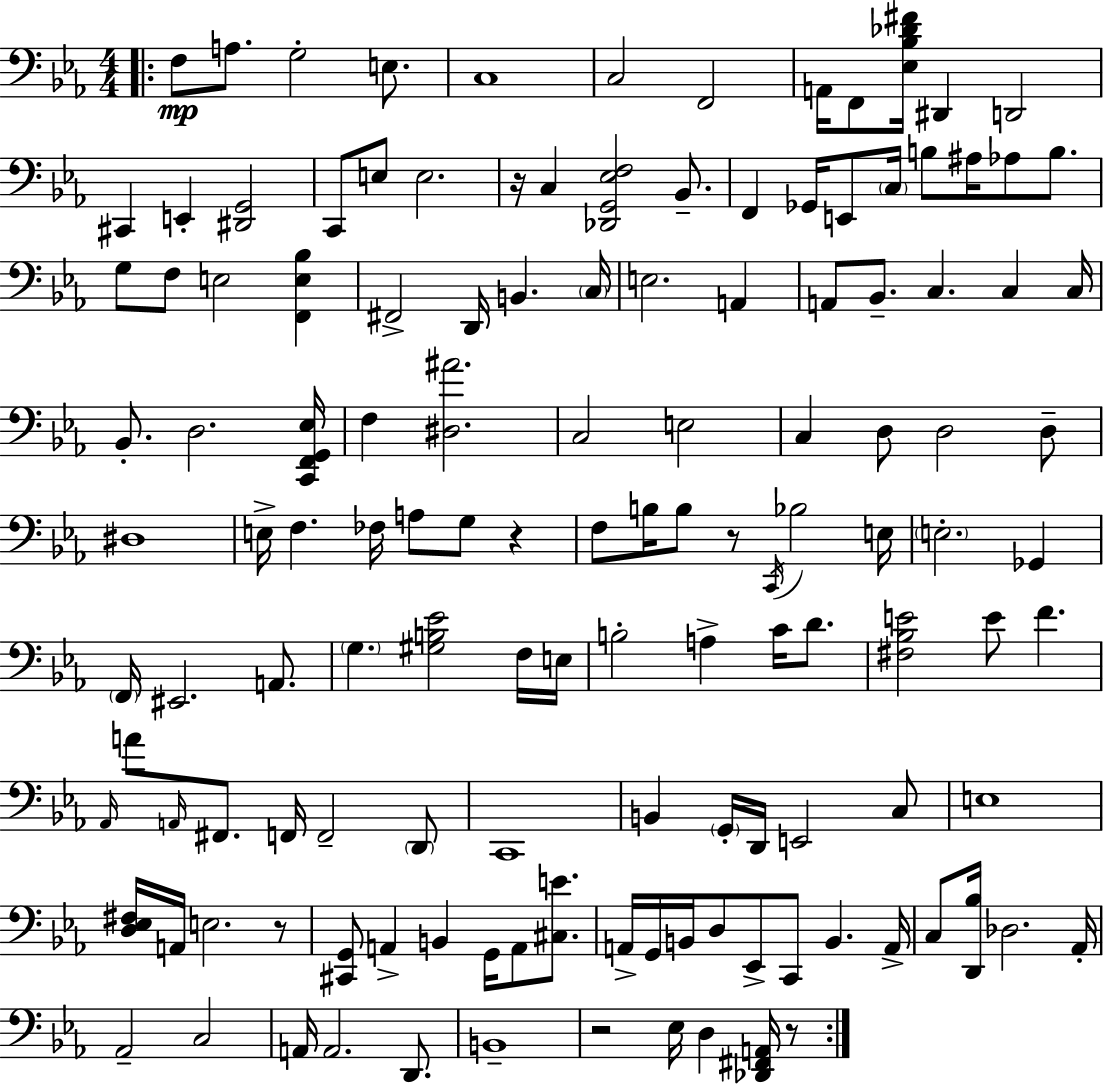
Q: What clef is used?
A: bass